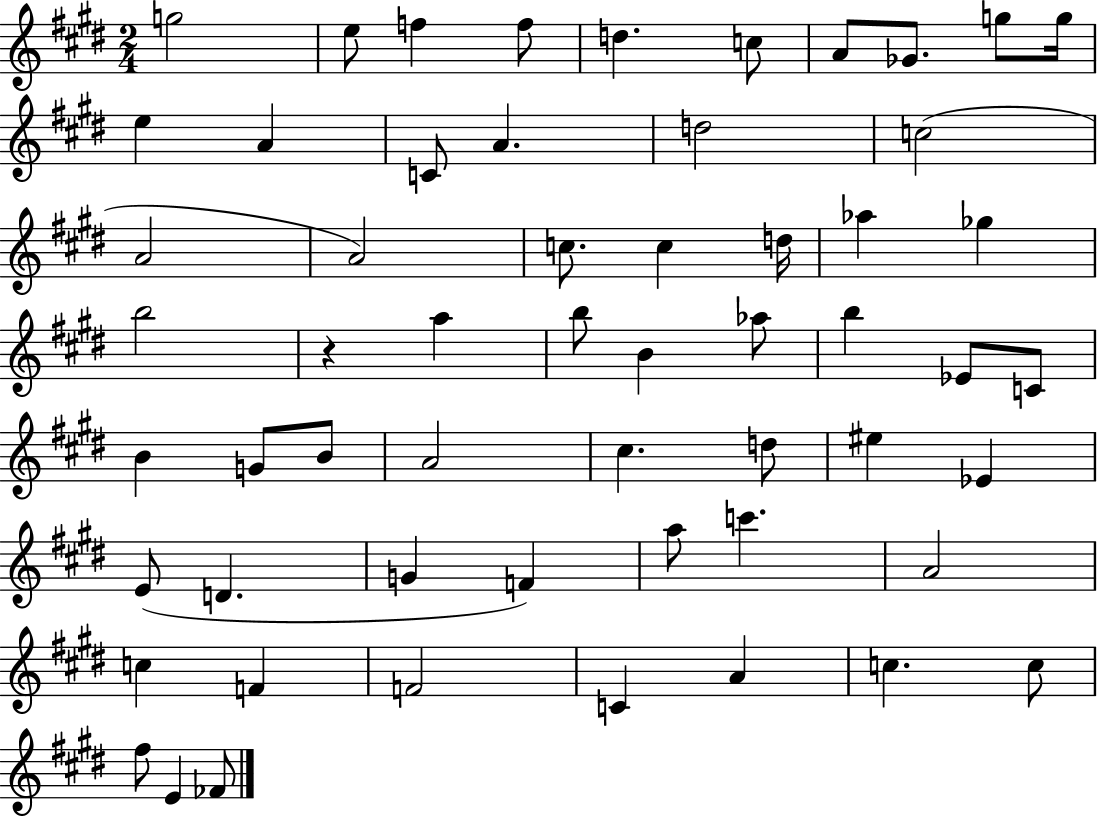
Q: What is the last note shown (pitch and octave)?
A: Fb4